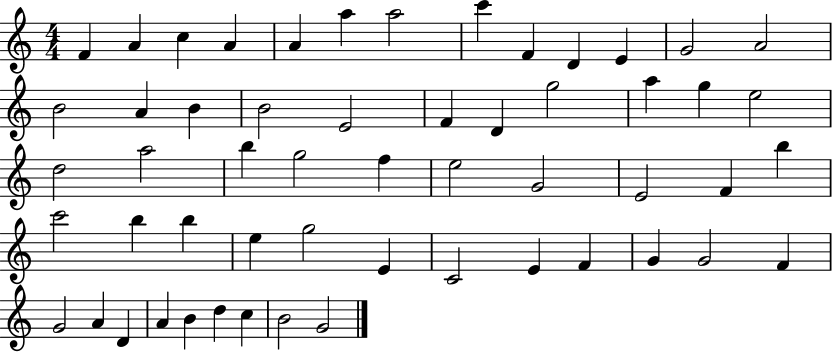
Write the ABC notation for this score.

X:1
T:
M:4/4
L:1/8
K:C
F2 A2 c2 A2 | A2 a2 a4 | c'2 F2 D2 E2 | G4 A4 |
B4 A2 B2 | B4 E4 | F2 D2 g4 | a2 g2 e4 |
d4 a4 | b2 g4 f2 | e4 G4 | E4 F2 b2 |
c'4 b2 b2 | e2 g4 E2 | C4 E2 F2 | G2 G4 F2 |
G4 A2 D2 | A2 B2 d2 c2 | B4 G4 |]